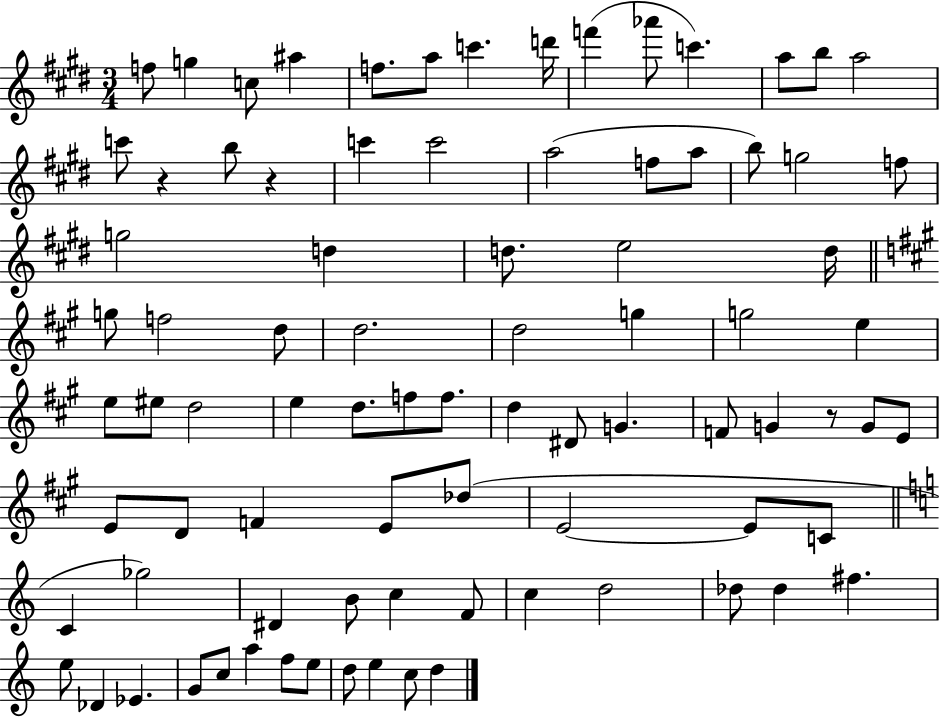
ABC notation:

X:1
T:
M:3/4
L:1/8
K:E
=f =g2 =c ^a2 | =f3/2 a =c'3 =d'/2 | (=f'2 _a' =c'3) | a b a4 |
=c' z2 b z2 | =c'2 =c'4 | (a4 =f a | b) =g4 =f |
=g4 =d2 | =d3/2 e4 =d/2 ||
K:A
=g =f4 d | d6 | d4 =g2 | =g4 e2 |
e ^e d4 | e2 d3/2 =f =f3/2 | d2 ^D =G3 | =F =G2 z =G E |
E D =F2 E (_d | E4- E =C ||
K:C
C2 _g4) | ^D2 B c2 F | c2 d4 | _d _d2 ^f3 |
e _D2 _E3 | G c a2 f e | d e2 c d2 |]